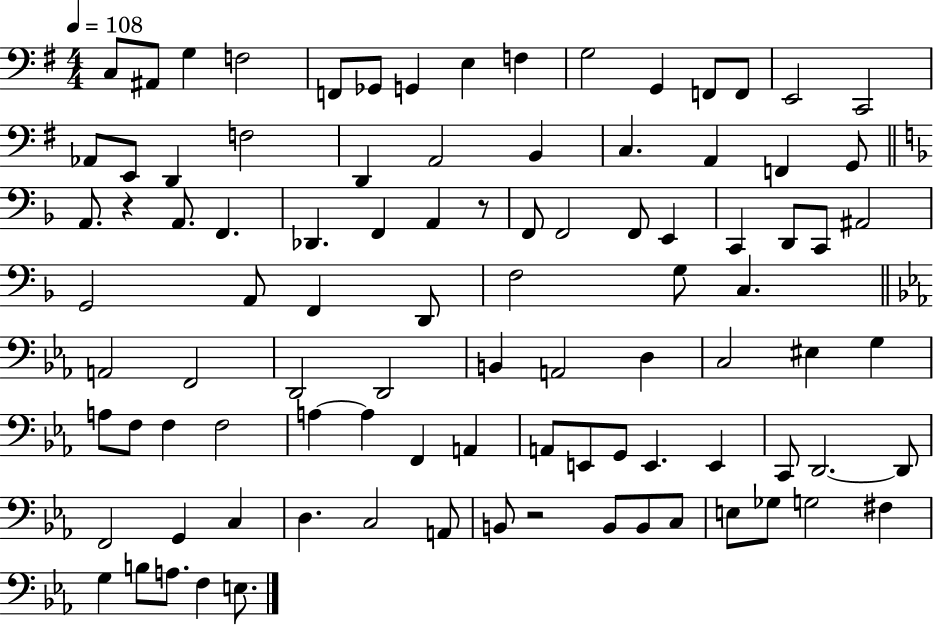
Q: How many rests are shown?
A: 3